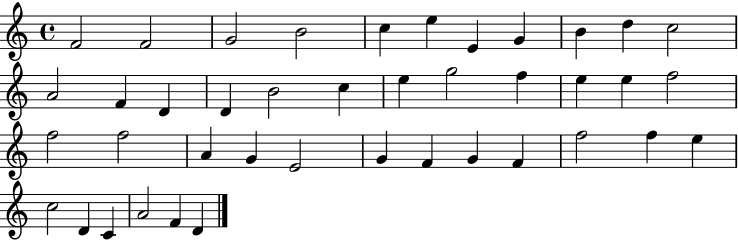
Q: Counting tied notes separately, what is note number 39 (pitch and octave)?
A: A4